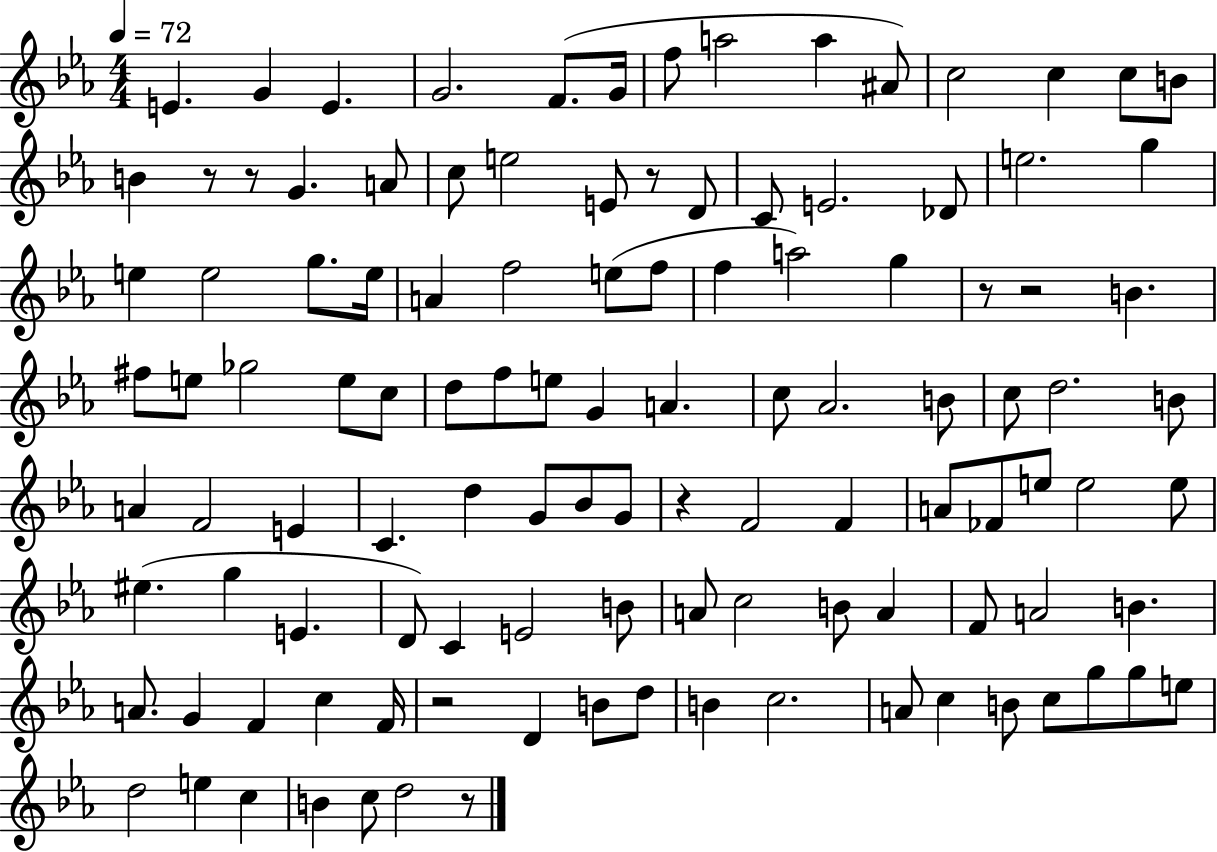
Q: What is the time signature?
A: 4/4